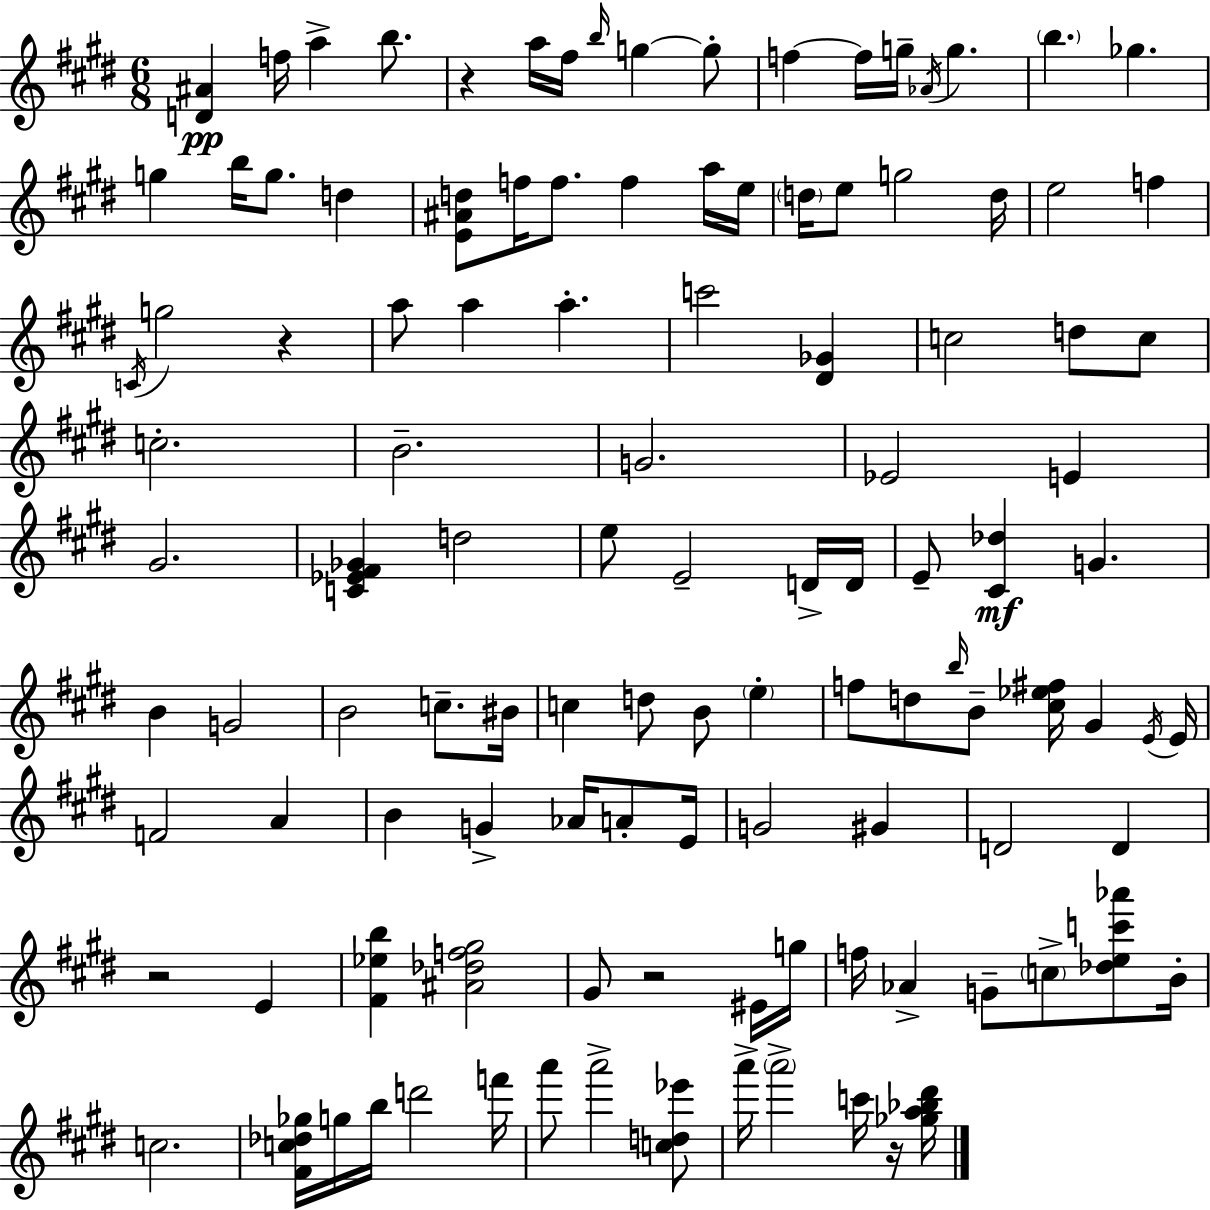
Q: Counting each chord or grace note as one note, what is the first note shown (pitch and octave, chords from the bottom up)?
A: [D4,A#4]